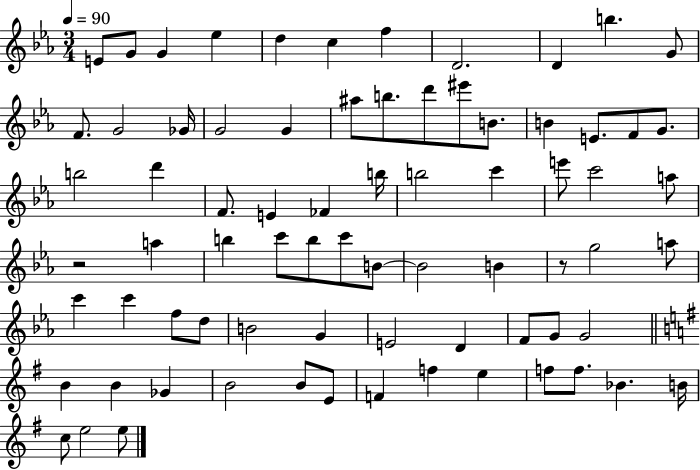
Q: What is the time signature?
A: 3/4